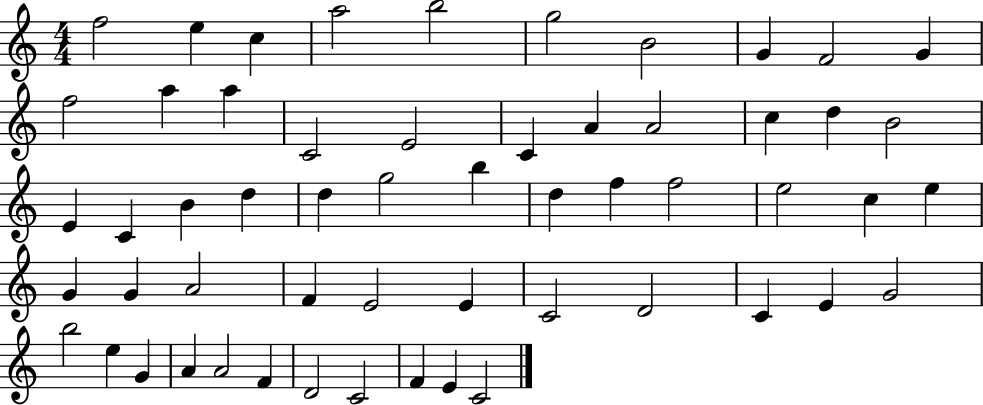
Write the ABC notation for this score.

X:1
T:
M:4/4
L:1/8
K:C
f4 e2 c2 | a4 b4 | g4 B4 | G2 F4 G2 |
f4 a2 a2 | C4 E4 | C2 A2 A4 | c2 d2 B4 |
E2 C2 B2 d2 | d2 g4 b2 | d2 f2 f4 | e4 c2 e2 |
G2 G2 A4 | F2 E4 E2 | C4 D4 | C2 E2 G4 |
b4 e2 G2 | A2 A4 F2 | D4 C4 | F2 E2 C4 |]